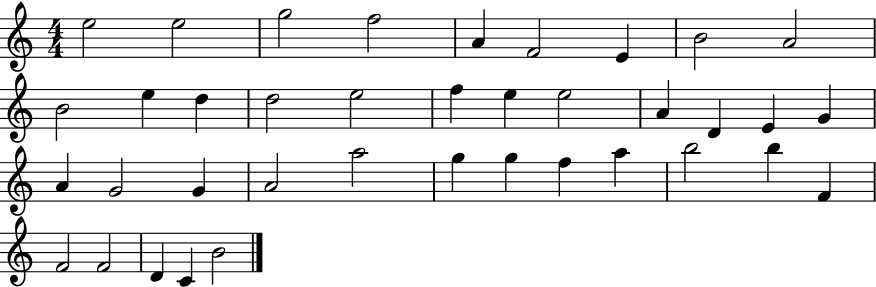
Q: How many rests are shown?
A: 0